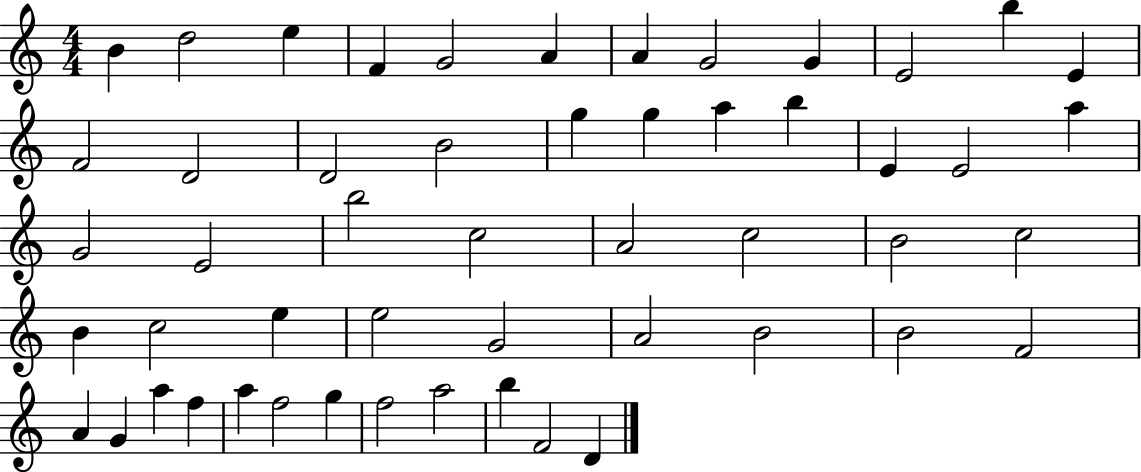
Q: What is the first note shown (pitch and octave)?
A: B4